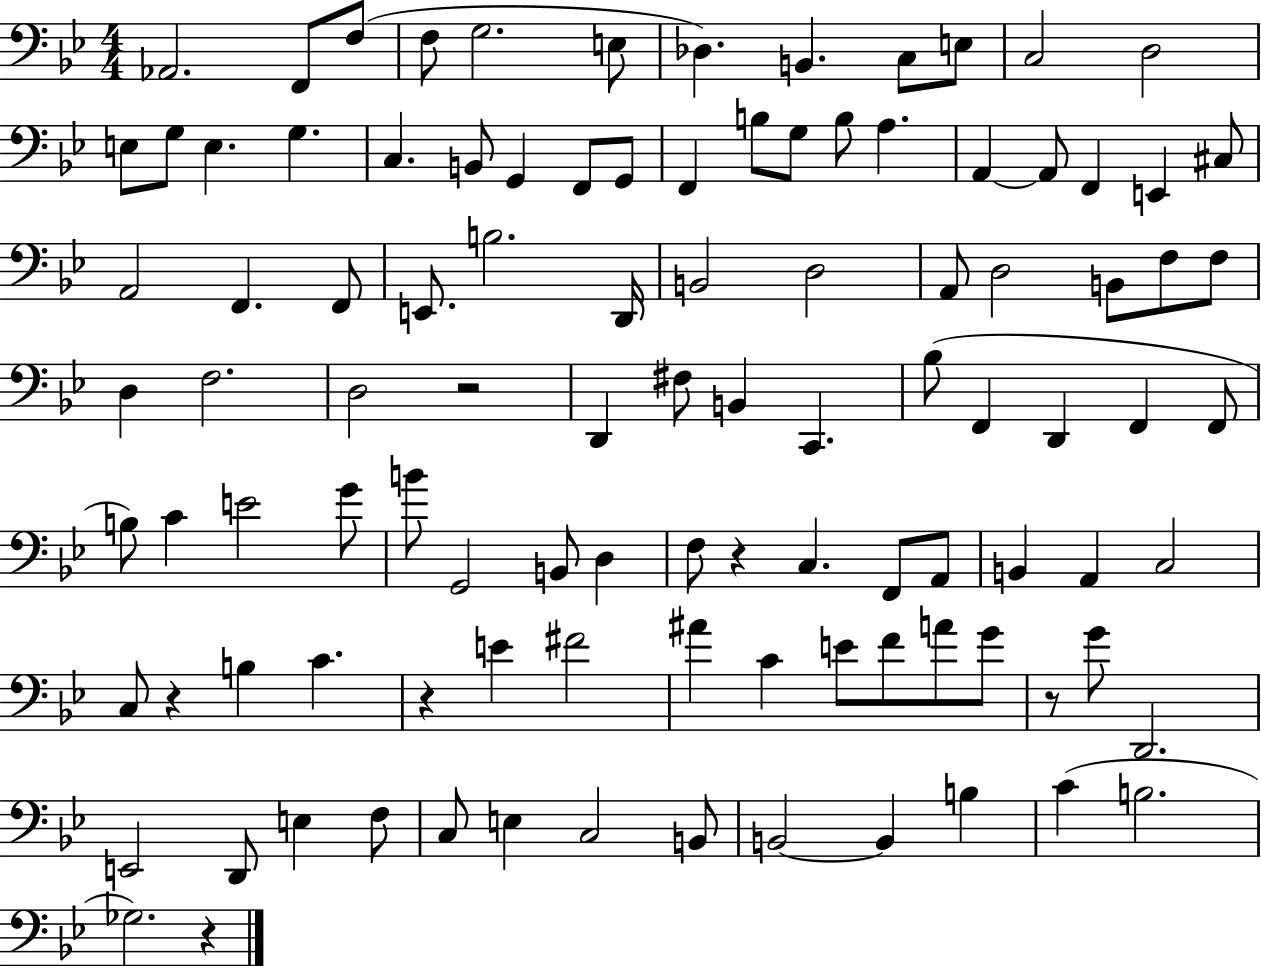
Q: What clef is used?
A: bass